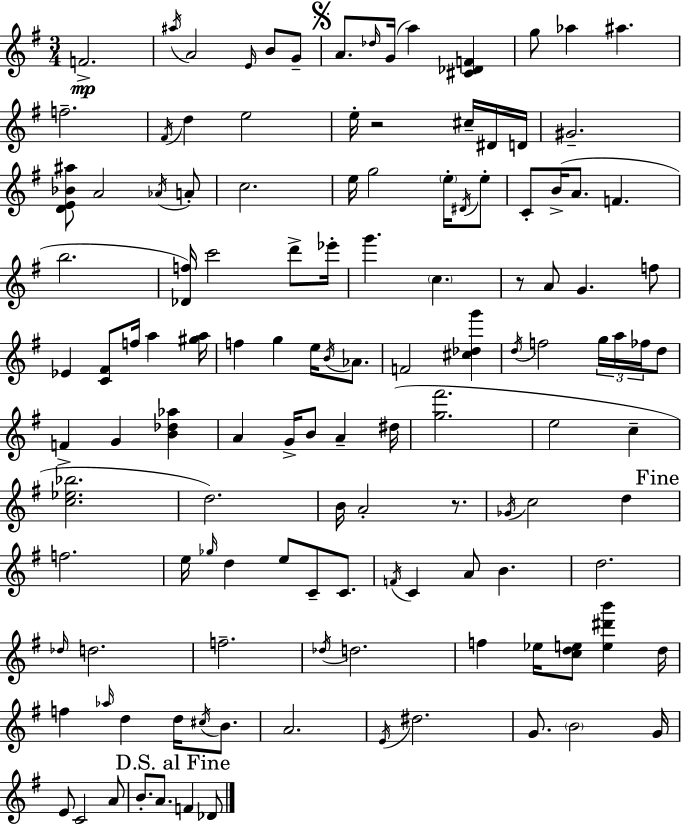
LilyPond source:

{
  \clef treble
  \numericTimeSignature
  \time 3/4
  \key g \major
  f'2.->\mp | \acciaccatura { ais''16 } a'2 \grace { e'16 } b'8 g'8-- | \mark \markup { \musicglyph "scripts.segno" } a'8. \grace { des''16 }( g'16 a''4) <cis' des' f'>4 | g''8 aes''4 ais''4. | \break f''2.-- | \acciaccatura { fis'16 } d''4 e''2 | e''16-. r2 cis''16-- dis'16 d'16 | gis'2.-- | \break <d' e' bes' ais''>8 a'2 \acciaccatura { aes'16 } a'8-. | c''2. | e''16 g''2 \parenthesize e''16-. \acciaccatura { dis'16 } e''8-. | c'8-. b'16->( a'8. f'4. | \break b''2. | <des' f''>16) c'''2 d'''8-> ees'''16-. | g'''4. \parenthesize c''4. | r8 a'8 g'4. f''8 | \break ees'4 <c' fis'>8 f''16 a''4 <gis'' a''>16 | f''4 g''4 e''16 \acciaccatura { b'16 } aes'8. | f'2 <cis'' des'' g'''>4 | \acciaccatura { d''16 } f''2 \tuplet 3/2 { g''16 a''16 fes''16 } d''8 | \break f'4-> g'4 <b' des'' aes''>4 | a'4 g'16-> b'8 a'4-- dis''16( | <g'' fis'''>2. | e''2 c''4-- | \break <c'' ees'' bes''>2. | d''2.) | b'16 a'2-. r8. | \acciaccatura { ges'16 } c''2 d''4 | \break \once \override Score.RehearsalMark.break-visibility = #begin-of-line-invisible \once \override Score.RehearsalMark.self-alignment-X = #RIGHT \mark "Fine" f''2. | e''16 \grace { ges''16 } d''4 e''8 c'8-- c'8. | \acciaccatura { f'16 } c'4 a'8 b'4. | d''2. | \break \grace { des''16 } d''2. | f''2.-- | \acciaccatura { des''16 } d''2. | f''4 ees''16 <c'' d'' e''>8 <e'' dis''' b'''>4 d''16 | \break f''4 \grace { aes''16 } d''4 d''16 \acciaccatura { cis''16 } b'8. | a'2. | \acciaccatura { e'16 } dis''2. | g'8. \parenthesize b'2 g'16 | \break e'8 c'2 a'8 | b'8.-. a'8. f'4 des'8 | \once \override Score.RehearsalMark.break-visibility = #begin-of-line-invisible \once \override Score.RehearsalMark.self-alignment-X = #RIGHT \mark "D.S. al Fine" \bar "|."
}